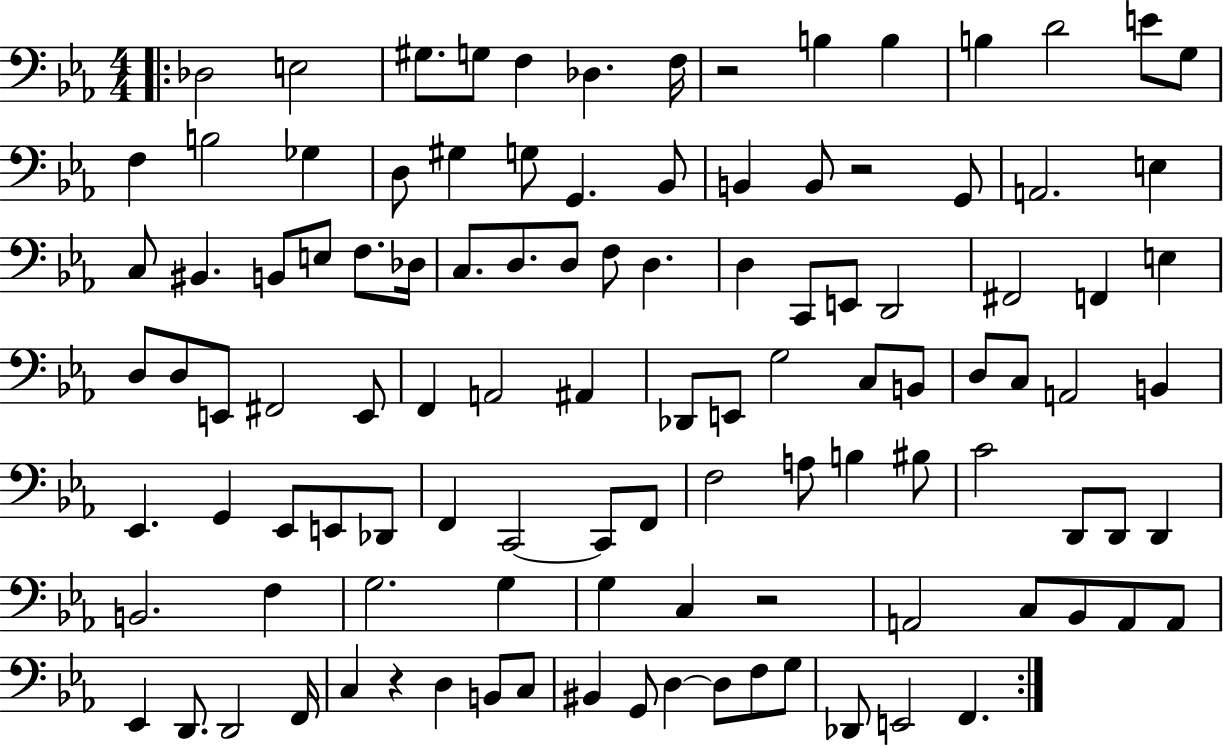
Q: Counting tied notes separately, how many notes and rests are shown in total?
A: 110